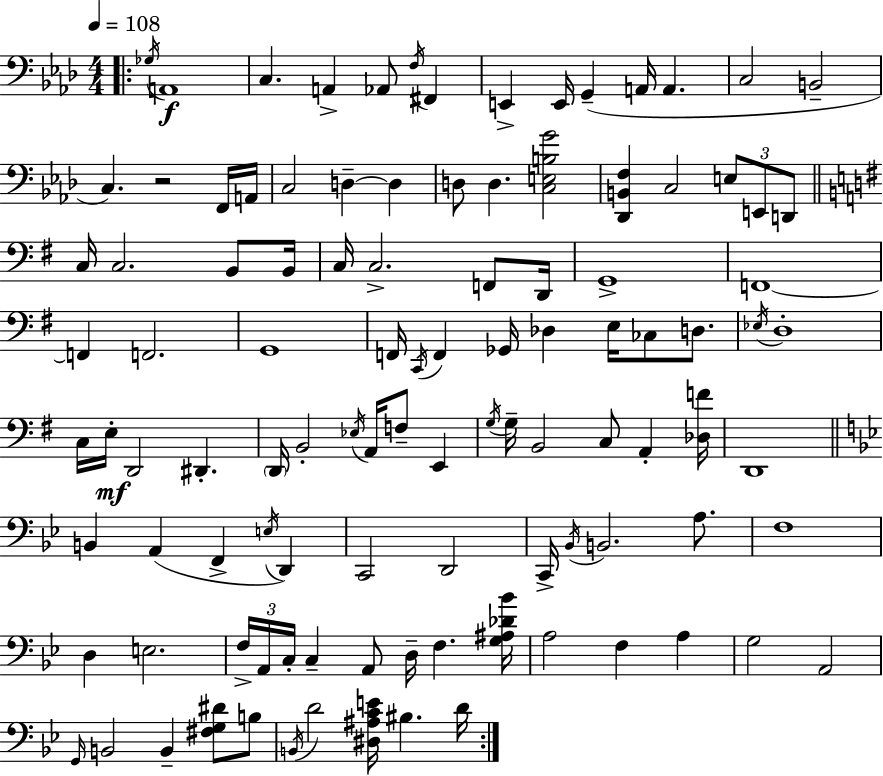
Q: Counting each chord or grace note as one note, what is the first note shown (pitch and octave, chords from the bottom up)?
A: Gb3